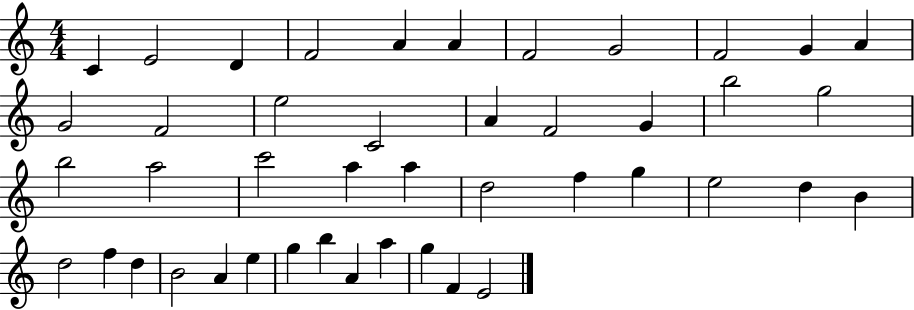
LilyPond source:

{
  \clef treble
  \numericTimeSignature
  \time 4/4
  \key c \major
  c'4 e'2 d'4 | f'2 a'4 a'4 | f'2 g'2 | f'2 g'4 a'4 | \break g'2 f'2 | e''2 c'2 | a'4 f'2 g'4 | b''2 g''2 | \break b''2 a''2 | c'''2 a''4 a''4 | d''2 f''4 g''4 | e''2 d''4 b'4 | \break d''2 f''4 d''4 | b'2 a'4 e''4 | g''4 b''4 a'4 a''4 | g''4 f'4 e'2 | \break \bar "|."
}